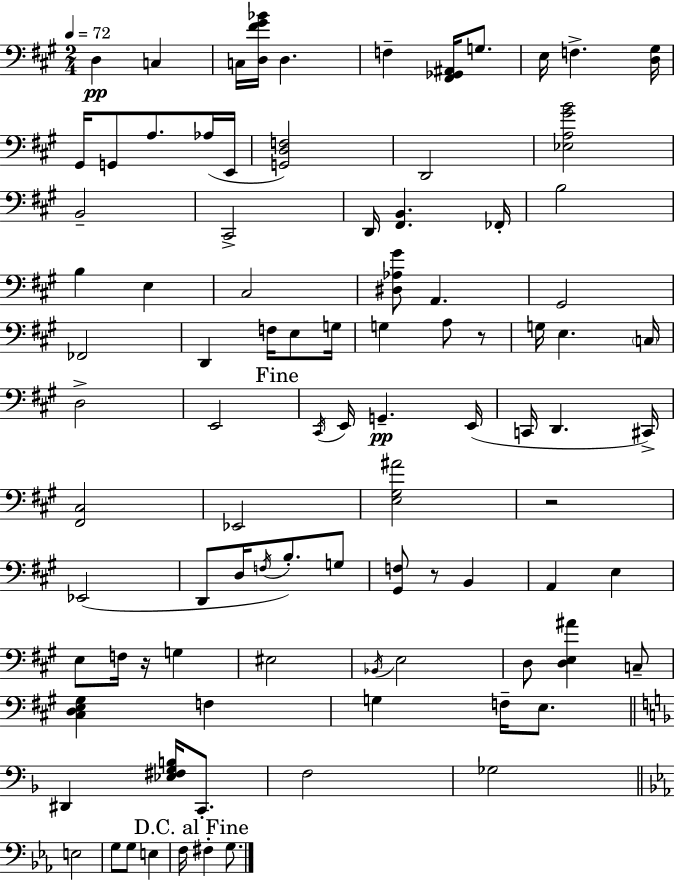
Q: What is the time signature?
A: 2/4